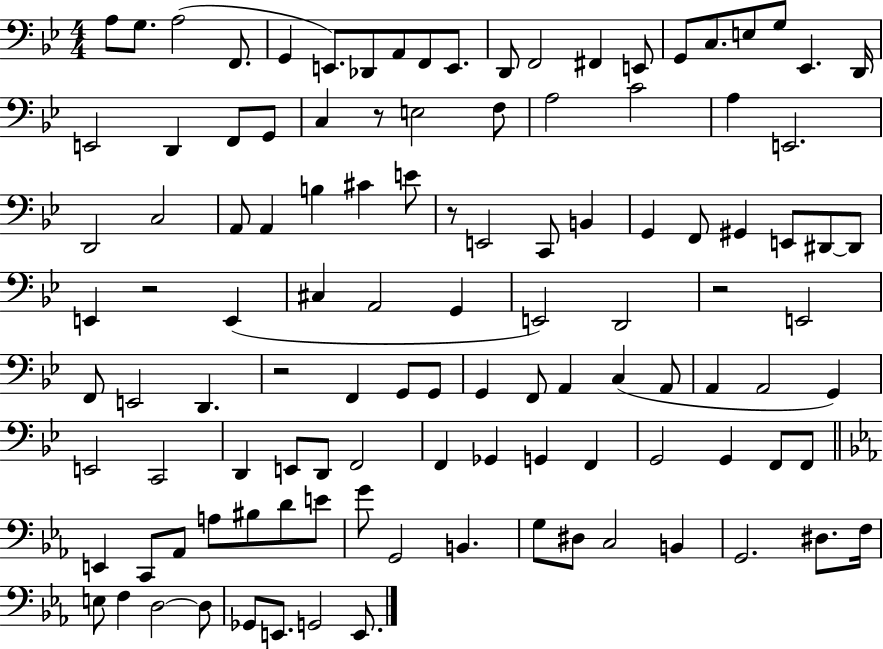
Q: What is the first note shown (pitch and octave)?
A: A3